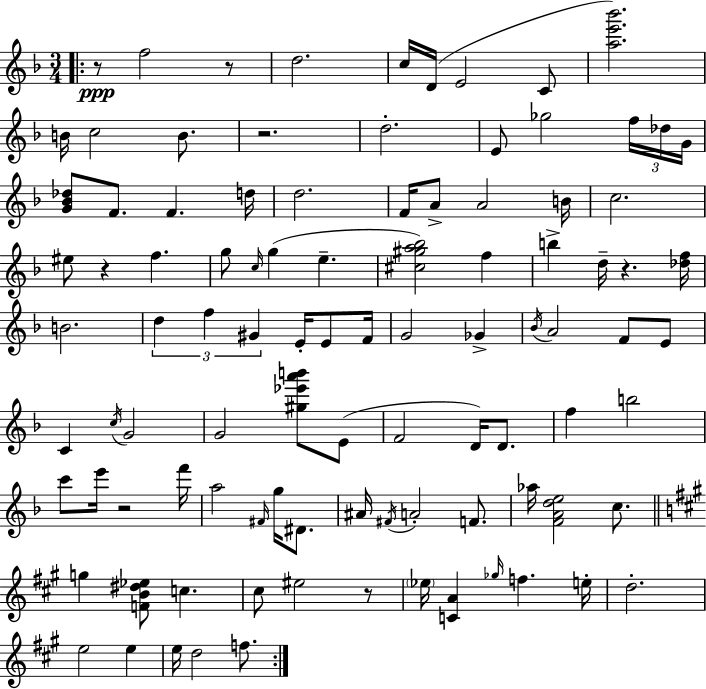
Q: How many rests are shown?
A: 7